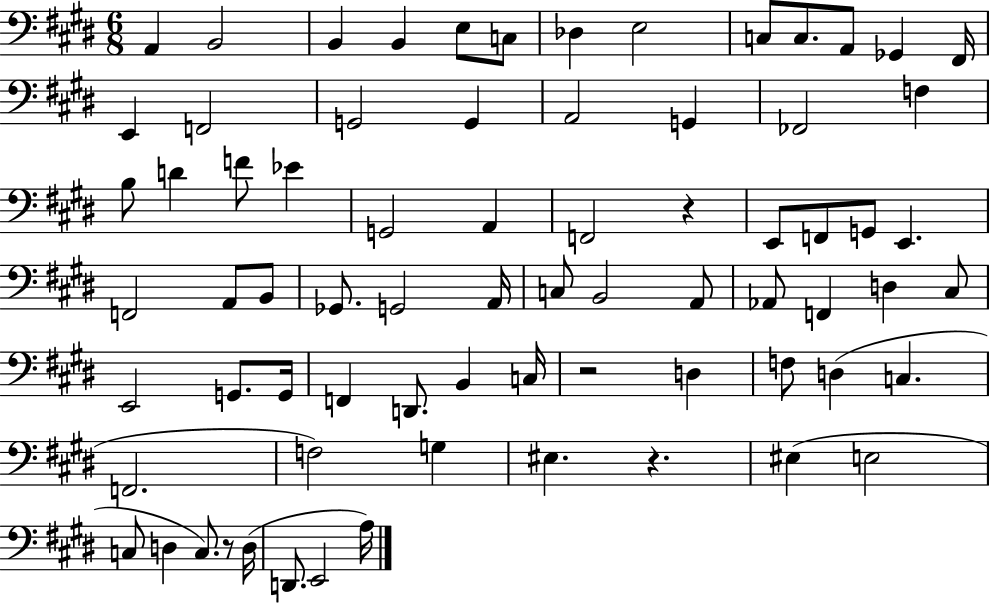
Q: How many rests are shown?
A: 4